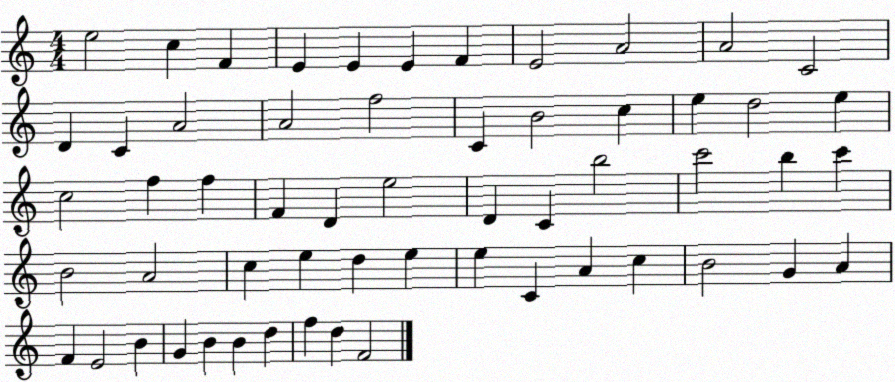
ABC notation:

X:1
T:
M:4/4
L:1/8
K:C
e4 c2 F2 | E2 E2 E2 F2 | E4 A4 | A4 C4 |
D2 C2 A4 | A4 f4 | C2 B4 c2 | e2 d4 e2 |
c4 f2 f2 | F2 D2 e4 | D2 C2 b4 | c'4 b2 c'2 |
B4 A4 | c2 e2 d2 e2 | e2 C2 A2 c2 | B4 G2 A2 |
F2 E4 B2 | G2 B2 B2 d2 | f2 d2 F4 |]